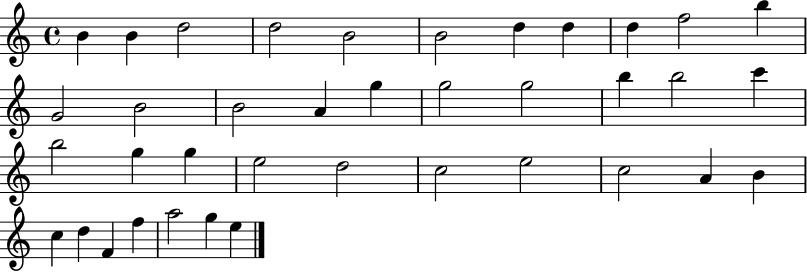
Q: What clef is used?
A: treble